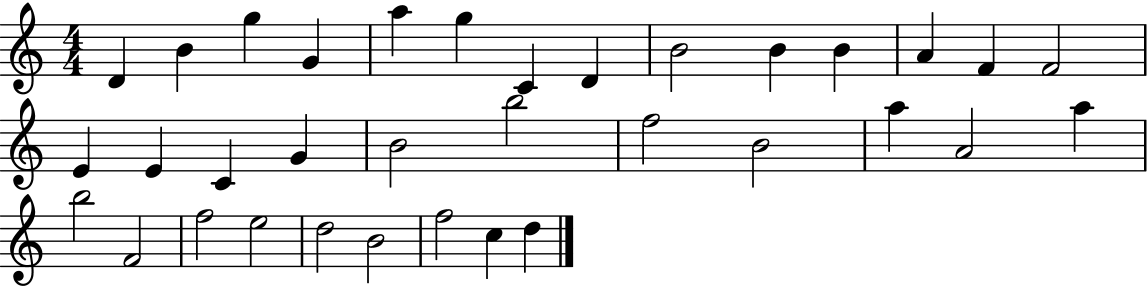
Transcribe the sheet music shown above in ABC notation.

X:1
T:
M:4/4
L:1/8
K:C
D2 B2 g2 G2 | a2 g2 C2 D2 | B4 B2 B2 | A2 F2 F4 |
E2 E2 C2 G2 | B4 b4 | f4 B4 | a2 A4 a2 |
b4 F4 | f4 e4 | d4 B4 | f4 c2 d2 |]